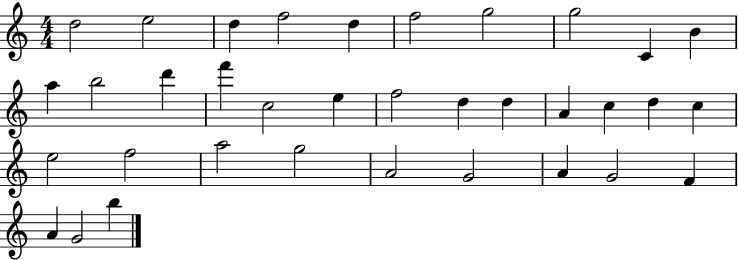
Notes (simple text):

D5/h E5/h D5/q F5/h D5/q F5/h G5/h G5/h C4/q B4/q A5/q B5/h D6/q F6/q C5/h E5/q F5/h D5/q D5/q A4/q C5/q D5/q C5/q E5/h F5/h A5/h G5/h A4/h G4/h A4/q G4/h F4/q A4/q G4/h B5/q